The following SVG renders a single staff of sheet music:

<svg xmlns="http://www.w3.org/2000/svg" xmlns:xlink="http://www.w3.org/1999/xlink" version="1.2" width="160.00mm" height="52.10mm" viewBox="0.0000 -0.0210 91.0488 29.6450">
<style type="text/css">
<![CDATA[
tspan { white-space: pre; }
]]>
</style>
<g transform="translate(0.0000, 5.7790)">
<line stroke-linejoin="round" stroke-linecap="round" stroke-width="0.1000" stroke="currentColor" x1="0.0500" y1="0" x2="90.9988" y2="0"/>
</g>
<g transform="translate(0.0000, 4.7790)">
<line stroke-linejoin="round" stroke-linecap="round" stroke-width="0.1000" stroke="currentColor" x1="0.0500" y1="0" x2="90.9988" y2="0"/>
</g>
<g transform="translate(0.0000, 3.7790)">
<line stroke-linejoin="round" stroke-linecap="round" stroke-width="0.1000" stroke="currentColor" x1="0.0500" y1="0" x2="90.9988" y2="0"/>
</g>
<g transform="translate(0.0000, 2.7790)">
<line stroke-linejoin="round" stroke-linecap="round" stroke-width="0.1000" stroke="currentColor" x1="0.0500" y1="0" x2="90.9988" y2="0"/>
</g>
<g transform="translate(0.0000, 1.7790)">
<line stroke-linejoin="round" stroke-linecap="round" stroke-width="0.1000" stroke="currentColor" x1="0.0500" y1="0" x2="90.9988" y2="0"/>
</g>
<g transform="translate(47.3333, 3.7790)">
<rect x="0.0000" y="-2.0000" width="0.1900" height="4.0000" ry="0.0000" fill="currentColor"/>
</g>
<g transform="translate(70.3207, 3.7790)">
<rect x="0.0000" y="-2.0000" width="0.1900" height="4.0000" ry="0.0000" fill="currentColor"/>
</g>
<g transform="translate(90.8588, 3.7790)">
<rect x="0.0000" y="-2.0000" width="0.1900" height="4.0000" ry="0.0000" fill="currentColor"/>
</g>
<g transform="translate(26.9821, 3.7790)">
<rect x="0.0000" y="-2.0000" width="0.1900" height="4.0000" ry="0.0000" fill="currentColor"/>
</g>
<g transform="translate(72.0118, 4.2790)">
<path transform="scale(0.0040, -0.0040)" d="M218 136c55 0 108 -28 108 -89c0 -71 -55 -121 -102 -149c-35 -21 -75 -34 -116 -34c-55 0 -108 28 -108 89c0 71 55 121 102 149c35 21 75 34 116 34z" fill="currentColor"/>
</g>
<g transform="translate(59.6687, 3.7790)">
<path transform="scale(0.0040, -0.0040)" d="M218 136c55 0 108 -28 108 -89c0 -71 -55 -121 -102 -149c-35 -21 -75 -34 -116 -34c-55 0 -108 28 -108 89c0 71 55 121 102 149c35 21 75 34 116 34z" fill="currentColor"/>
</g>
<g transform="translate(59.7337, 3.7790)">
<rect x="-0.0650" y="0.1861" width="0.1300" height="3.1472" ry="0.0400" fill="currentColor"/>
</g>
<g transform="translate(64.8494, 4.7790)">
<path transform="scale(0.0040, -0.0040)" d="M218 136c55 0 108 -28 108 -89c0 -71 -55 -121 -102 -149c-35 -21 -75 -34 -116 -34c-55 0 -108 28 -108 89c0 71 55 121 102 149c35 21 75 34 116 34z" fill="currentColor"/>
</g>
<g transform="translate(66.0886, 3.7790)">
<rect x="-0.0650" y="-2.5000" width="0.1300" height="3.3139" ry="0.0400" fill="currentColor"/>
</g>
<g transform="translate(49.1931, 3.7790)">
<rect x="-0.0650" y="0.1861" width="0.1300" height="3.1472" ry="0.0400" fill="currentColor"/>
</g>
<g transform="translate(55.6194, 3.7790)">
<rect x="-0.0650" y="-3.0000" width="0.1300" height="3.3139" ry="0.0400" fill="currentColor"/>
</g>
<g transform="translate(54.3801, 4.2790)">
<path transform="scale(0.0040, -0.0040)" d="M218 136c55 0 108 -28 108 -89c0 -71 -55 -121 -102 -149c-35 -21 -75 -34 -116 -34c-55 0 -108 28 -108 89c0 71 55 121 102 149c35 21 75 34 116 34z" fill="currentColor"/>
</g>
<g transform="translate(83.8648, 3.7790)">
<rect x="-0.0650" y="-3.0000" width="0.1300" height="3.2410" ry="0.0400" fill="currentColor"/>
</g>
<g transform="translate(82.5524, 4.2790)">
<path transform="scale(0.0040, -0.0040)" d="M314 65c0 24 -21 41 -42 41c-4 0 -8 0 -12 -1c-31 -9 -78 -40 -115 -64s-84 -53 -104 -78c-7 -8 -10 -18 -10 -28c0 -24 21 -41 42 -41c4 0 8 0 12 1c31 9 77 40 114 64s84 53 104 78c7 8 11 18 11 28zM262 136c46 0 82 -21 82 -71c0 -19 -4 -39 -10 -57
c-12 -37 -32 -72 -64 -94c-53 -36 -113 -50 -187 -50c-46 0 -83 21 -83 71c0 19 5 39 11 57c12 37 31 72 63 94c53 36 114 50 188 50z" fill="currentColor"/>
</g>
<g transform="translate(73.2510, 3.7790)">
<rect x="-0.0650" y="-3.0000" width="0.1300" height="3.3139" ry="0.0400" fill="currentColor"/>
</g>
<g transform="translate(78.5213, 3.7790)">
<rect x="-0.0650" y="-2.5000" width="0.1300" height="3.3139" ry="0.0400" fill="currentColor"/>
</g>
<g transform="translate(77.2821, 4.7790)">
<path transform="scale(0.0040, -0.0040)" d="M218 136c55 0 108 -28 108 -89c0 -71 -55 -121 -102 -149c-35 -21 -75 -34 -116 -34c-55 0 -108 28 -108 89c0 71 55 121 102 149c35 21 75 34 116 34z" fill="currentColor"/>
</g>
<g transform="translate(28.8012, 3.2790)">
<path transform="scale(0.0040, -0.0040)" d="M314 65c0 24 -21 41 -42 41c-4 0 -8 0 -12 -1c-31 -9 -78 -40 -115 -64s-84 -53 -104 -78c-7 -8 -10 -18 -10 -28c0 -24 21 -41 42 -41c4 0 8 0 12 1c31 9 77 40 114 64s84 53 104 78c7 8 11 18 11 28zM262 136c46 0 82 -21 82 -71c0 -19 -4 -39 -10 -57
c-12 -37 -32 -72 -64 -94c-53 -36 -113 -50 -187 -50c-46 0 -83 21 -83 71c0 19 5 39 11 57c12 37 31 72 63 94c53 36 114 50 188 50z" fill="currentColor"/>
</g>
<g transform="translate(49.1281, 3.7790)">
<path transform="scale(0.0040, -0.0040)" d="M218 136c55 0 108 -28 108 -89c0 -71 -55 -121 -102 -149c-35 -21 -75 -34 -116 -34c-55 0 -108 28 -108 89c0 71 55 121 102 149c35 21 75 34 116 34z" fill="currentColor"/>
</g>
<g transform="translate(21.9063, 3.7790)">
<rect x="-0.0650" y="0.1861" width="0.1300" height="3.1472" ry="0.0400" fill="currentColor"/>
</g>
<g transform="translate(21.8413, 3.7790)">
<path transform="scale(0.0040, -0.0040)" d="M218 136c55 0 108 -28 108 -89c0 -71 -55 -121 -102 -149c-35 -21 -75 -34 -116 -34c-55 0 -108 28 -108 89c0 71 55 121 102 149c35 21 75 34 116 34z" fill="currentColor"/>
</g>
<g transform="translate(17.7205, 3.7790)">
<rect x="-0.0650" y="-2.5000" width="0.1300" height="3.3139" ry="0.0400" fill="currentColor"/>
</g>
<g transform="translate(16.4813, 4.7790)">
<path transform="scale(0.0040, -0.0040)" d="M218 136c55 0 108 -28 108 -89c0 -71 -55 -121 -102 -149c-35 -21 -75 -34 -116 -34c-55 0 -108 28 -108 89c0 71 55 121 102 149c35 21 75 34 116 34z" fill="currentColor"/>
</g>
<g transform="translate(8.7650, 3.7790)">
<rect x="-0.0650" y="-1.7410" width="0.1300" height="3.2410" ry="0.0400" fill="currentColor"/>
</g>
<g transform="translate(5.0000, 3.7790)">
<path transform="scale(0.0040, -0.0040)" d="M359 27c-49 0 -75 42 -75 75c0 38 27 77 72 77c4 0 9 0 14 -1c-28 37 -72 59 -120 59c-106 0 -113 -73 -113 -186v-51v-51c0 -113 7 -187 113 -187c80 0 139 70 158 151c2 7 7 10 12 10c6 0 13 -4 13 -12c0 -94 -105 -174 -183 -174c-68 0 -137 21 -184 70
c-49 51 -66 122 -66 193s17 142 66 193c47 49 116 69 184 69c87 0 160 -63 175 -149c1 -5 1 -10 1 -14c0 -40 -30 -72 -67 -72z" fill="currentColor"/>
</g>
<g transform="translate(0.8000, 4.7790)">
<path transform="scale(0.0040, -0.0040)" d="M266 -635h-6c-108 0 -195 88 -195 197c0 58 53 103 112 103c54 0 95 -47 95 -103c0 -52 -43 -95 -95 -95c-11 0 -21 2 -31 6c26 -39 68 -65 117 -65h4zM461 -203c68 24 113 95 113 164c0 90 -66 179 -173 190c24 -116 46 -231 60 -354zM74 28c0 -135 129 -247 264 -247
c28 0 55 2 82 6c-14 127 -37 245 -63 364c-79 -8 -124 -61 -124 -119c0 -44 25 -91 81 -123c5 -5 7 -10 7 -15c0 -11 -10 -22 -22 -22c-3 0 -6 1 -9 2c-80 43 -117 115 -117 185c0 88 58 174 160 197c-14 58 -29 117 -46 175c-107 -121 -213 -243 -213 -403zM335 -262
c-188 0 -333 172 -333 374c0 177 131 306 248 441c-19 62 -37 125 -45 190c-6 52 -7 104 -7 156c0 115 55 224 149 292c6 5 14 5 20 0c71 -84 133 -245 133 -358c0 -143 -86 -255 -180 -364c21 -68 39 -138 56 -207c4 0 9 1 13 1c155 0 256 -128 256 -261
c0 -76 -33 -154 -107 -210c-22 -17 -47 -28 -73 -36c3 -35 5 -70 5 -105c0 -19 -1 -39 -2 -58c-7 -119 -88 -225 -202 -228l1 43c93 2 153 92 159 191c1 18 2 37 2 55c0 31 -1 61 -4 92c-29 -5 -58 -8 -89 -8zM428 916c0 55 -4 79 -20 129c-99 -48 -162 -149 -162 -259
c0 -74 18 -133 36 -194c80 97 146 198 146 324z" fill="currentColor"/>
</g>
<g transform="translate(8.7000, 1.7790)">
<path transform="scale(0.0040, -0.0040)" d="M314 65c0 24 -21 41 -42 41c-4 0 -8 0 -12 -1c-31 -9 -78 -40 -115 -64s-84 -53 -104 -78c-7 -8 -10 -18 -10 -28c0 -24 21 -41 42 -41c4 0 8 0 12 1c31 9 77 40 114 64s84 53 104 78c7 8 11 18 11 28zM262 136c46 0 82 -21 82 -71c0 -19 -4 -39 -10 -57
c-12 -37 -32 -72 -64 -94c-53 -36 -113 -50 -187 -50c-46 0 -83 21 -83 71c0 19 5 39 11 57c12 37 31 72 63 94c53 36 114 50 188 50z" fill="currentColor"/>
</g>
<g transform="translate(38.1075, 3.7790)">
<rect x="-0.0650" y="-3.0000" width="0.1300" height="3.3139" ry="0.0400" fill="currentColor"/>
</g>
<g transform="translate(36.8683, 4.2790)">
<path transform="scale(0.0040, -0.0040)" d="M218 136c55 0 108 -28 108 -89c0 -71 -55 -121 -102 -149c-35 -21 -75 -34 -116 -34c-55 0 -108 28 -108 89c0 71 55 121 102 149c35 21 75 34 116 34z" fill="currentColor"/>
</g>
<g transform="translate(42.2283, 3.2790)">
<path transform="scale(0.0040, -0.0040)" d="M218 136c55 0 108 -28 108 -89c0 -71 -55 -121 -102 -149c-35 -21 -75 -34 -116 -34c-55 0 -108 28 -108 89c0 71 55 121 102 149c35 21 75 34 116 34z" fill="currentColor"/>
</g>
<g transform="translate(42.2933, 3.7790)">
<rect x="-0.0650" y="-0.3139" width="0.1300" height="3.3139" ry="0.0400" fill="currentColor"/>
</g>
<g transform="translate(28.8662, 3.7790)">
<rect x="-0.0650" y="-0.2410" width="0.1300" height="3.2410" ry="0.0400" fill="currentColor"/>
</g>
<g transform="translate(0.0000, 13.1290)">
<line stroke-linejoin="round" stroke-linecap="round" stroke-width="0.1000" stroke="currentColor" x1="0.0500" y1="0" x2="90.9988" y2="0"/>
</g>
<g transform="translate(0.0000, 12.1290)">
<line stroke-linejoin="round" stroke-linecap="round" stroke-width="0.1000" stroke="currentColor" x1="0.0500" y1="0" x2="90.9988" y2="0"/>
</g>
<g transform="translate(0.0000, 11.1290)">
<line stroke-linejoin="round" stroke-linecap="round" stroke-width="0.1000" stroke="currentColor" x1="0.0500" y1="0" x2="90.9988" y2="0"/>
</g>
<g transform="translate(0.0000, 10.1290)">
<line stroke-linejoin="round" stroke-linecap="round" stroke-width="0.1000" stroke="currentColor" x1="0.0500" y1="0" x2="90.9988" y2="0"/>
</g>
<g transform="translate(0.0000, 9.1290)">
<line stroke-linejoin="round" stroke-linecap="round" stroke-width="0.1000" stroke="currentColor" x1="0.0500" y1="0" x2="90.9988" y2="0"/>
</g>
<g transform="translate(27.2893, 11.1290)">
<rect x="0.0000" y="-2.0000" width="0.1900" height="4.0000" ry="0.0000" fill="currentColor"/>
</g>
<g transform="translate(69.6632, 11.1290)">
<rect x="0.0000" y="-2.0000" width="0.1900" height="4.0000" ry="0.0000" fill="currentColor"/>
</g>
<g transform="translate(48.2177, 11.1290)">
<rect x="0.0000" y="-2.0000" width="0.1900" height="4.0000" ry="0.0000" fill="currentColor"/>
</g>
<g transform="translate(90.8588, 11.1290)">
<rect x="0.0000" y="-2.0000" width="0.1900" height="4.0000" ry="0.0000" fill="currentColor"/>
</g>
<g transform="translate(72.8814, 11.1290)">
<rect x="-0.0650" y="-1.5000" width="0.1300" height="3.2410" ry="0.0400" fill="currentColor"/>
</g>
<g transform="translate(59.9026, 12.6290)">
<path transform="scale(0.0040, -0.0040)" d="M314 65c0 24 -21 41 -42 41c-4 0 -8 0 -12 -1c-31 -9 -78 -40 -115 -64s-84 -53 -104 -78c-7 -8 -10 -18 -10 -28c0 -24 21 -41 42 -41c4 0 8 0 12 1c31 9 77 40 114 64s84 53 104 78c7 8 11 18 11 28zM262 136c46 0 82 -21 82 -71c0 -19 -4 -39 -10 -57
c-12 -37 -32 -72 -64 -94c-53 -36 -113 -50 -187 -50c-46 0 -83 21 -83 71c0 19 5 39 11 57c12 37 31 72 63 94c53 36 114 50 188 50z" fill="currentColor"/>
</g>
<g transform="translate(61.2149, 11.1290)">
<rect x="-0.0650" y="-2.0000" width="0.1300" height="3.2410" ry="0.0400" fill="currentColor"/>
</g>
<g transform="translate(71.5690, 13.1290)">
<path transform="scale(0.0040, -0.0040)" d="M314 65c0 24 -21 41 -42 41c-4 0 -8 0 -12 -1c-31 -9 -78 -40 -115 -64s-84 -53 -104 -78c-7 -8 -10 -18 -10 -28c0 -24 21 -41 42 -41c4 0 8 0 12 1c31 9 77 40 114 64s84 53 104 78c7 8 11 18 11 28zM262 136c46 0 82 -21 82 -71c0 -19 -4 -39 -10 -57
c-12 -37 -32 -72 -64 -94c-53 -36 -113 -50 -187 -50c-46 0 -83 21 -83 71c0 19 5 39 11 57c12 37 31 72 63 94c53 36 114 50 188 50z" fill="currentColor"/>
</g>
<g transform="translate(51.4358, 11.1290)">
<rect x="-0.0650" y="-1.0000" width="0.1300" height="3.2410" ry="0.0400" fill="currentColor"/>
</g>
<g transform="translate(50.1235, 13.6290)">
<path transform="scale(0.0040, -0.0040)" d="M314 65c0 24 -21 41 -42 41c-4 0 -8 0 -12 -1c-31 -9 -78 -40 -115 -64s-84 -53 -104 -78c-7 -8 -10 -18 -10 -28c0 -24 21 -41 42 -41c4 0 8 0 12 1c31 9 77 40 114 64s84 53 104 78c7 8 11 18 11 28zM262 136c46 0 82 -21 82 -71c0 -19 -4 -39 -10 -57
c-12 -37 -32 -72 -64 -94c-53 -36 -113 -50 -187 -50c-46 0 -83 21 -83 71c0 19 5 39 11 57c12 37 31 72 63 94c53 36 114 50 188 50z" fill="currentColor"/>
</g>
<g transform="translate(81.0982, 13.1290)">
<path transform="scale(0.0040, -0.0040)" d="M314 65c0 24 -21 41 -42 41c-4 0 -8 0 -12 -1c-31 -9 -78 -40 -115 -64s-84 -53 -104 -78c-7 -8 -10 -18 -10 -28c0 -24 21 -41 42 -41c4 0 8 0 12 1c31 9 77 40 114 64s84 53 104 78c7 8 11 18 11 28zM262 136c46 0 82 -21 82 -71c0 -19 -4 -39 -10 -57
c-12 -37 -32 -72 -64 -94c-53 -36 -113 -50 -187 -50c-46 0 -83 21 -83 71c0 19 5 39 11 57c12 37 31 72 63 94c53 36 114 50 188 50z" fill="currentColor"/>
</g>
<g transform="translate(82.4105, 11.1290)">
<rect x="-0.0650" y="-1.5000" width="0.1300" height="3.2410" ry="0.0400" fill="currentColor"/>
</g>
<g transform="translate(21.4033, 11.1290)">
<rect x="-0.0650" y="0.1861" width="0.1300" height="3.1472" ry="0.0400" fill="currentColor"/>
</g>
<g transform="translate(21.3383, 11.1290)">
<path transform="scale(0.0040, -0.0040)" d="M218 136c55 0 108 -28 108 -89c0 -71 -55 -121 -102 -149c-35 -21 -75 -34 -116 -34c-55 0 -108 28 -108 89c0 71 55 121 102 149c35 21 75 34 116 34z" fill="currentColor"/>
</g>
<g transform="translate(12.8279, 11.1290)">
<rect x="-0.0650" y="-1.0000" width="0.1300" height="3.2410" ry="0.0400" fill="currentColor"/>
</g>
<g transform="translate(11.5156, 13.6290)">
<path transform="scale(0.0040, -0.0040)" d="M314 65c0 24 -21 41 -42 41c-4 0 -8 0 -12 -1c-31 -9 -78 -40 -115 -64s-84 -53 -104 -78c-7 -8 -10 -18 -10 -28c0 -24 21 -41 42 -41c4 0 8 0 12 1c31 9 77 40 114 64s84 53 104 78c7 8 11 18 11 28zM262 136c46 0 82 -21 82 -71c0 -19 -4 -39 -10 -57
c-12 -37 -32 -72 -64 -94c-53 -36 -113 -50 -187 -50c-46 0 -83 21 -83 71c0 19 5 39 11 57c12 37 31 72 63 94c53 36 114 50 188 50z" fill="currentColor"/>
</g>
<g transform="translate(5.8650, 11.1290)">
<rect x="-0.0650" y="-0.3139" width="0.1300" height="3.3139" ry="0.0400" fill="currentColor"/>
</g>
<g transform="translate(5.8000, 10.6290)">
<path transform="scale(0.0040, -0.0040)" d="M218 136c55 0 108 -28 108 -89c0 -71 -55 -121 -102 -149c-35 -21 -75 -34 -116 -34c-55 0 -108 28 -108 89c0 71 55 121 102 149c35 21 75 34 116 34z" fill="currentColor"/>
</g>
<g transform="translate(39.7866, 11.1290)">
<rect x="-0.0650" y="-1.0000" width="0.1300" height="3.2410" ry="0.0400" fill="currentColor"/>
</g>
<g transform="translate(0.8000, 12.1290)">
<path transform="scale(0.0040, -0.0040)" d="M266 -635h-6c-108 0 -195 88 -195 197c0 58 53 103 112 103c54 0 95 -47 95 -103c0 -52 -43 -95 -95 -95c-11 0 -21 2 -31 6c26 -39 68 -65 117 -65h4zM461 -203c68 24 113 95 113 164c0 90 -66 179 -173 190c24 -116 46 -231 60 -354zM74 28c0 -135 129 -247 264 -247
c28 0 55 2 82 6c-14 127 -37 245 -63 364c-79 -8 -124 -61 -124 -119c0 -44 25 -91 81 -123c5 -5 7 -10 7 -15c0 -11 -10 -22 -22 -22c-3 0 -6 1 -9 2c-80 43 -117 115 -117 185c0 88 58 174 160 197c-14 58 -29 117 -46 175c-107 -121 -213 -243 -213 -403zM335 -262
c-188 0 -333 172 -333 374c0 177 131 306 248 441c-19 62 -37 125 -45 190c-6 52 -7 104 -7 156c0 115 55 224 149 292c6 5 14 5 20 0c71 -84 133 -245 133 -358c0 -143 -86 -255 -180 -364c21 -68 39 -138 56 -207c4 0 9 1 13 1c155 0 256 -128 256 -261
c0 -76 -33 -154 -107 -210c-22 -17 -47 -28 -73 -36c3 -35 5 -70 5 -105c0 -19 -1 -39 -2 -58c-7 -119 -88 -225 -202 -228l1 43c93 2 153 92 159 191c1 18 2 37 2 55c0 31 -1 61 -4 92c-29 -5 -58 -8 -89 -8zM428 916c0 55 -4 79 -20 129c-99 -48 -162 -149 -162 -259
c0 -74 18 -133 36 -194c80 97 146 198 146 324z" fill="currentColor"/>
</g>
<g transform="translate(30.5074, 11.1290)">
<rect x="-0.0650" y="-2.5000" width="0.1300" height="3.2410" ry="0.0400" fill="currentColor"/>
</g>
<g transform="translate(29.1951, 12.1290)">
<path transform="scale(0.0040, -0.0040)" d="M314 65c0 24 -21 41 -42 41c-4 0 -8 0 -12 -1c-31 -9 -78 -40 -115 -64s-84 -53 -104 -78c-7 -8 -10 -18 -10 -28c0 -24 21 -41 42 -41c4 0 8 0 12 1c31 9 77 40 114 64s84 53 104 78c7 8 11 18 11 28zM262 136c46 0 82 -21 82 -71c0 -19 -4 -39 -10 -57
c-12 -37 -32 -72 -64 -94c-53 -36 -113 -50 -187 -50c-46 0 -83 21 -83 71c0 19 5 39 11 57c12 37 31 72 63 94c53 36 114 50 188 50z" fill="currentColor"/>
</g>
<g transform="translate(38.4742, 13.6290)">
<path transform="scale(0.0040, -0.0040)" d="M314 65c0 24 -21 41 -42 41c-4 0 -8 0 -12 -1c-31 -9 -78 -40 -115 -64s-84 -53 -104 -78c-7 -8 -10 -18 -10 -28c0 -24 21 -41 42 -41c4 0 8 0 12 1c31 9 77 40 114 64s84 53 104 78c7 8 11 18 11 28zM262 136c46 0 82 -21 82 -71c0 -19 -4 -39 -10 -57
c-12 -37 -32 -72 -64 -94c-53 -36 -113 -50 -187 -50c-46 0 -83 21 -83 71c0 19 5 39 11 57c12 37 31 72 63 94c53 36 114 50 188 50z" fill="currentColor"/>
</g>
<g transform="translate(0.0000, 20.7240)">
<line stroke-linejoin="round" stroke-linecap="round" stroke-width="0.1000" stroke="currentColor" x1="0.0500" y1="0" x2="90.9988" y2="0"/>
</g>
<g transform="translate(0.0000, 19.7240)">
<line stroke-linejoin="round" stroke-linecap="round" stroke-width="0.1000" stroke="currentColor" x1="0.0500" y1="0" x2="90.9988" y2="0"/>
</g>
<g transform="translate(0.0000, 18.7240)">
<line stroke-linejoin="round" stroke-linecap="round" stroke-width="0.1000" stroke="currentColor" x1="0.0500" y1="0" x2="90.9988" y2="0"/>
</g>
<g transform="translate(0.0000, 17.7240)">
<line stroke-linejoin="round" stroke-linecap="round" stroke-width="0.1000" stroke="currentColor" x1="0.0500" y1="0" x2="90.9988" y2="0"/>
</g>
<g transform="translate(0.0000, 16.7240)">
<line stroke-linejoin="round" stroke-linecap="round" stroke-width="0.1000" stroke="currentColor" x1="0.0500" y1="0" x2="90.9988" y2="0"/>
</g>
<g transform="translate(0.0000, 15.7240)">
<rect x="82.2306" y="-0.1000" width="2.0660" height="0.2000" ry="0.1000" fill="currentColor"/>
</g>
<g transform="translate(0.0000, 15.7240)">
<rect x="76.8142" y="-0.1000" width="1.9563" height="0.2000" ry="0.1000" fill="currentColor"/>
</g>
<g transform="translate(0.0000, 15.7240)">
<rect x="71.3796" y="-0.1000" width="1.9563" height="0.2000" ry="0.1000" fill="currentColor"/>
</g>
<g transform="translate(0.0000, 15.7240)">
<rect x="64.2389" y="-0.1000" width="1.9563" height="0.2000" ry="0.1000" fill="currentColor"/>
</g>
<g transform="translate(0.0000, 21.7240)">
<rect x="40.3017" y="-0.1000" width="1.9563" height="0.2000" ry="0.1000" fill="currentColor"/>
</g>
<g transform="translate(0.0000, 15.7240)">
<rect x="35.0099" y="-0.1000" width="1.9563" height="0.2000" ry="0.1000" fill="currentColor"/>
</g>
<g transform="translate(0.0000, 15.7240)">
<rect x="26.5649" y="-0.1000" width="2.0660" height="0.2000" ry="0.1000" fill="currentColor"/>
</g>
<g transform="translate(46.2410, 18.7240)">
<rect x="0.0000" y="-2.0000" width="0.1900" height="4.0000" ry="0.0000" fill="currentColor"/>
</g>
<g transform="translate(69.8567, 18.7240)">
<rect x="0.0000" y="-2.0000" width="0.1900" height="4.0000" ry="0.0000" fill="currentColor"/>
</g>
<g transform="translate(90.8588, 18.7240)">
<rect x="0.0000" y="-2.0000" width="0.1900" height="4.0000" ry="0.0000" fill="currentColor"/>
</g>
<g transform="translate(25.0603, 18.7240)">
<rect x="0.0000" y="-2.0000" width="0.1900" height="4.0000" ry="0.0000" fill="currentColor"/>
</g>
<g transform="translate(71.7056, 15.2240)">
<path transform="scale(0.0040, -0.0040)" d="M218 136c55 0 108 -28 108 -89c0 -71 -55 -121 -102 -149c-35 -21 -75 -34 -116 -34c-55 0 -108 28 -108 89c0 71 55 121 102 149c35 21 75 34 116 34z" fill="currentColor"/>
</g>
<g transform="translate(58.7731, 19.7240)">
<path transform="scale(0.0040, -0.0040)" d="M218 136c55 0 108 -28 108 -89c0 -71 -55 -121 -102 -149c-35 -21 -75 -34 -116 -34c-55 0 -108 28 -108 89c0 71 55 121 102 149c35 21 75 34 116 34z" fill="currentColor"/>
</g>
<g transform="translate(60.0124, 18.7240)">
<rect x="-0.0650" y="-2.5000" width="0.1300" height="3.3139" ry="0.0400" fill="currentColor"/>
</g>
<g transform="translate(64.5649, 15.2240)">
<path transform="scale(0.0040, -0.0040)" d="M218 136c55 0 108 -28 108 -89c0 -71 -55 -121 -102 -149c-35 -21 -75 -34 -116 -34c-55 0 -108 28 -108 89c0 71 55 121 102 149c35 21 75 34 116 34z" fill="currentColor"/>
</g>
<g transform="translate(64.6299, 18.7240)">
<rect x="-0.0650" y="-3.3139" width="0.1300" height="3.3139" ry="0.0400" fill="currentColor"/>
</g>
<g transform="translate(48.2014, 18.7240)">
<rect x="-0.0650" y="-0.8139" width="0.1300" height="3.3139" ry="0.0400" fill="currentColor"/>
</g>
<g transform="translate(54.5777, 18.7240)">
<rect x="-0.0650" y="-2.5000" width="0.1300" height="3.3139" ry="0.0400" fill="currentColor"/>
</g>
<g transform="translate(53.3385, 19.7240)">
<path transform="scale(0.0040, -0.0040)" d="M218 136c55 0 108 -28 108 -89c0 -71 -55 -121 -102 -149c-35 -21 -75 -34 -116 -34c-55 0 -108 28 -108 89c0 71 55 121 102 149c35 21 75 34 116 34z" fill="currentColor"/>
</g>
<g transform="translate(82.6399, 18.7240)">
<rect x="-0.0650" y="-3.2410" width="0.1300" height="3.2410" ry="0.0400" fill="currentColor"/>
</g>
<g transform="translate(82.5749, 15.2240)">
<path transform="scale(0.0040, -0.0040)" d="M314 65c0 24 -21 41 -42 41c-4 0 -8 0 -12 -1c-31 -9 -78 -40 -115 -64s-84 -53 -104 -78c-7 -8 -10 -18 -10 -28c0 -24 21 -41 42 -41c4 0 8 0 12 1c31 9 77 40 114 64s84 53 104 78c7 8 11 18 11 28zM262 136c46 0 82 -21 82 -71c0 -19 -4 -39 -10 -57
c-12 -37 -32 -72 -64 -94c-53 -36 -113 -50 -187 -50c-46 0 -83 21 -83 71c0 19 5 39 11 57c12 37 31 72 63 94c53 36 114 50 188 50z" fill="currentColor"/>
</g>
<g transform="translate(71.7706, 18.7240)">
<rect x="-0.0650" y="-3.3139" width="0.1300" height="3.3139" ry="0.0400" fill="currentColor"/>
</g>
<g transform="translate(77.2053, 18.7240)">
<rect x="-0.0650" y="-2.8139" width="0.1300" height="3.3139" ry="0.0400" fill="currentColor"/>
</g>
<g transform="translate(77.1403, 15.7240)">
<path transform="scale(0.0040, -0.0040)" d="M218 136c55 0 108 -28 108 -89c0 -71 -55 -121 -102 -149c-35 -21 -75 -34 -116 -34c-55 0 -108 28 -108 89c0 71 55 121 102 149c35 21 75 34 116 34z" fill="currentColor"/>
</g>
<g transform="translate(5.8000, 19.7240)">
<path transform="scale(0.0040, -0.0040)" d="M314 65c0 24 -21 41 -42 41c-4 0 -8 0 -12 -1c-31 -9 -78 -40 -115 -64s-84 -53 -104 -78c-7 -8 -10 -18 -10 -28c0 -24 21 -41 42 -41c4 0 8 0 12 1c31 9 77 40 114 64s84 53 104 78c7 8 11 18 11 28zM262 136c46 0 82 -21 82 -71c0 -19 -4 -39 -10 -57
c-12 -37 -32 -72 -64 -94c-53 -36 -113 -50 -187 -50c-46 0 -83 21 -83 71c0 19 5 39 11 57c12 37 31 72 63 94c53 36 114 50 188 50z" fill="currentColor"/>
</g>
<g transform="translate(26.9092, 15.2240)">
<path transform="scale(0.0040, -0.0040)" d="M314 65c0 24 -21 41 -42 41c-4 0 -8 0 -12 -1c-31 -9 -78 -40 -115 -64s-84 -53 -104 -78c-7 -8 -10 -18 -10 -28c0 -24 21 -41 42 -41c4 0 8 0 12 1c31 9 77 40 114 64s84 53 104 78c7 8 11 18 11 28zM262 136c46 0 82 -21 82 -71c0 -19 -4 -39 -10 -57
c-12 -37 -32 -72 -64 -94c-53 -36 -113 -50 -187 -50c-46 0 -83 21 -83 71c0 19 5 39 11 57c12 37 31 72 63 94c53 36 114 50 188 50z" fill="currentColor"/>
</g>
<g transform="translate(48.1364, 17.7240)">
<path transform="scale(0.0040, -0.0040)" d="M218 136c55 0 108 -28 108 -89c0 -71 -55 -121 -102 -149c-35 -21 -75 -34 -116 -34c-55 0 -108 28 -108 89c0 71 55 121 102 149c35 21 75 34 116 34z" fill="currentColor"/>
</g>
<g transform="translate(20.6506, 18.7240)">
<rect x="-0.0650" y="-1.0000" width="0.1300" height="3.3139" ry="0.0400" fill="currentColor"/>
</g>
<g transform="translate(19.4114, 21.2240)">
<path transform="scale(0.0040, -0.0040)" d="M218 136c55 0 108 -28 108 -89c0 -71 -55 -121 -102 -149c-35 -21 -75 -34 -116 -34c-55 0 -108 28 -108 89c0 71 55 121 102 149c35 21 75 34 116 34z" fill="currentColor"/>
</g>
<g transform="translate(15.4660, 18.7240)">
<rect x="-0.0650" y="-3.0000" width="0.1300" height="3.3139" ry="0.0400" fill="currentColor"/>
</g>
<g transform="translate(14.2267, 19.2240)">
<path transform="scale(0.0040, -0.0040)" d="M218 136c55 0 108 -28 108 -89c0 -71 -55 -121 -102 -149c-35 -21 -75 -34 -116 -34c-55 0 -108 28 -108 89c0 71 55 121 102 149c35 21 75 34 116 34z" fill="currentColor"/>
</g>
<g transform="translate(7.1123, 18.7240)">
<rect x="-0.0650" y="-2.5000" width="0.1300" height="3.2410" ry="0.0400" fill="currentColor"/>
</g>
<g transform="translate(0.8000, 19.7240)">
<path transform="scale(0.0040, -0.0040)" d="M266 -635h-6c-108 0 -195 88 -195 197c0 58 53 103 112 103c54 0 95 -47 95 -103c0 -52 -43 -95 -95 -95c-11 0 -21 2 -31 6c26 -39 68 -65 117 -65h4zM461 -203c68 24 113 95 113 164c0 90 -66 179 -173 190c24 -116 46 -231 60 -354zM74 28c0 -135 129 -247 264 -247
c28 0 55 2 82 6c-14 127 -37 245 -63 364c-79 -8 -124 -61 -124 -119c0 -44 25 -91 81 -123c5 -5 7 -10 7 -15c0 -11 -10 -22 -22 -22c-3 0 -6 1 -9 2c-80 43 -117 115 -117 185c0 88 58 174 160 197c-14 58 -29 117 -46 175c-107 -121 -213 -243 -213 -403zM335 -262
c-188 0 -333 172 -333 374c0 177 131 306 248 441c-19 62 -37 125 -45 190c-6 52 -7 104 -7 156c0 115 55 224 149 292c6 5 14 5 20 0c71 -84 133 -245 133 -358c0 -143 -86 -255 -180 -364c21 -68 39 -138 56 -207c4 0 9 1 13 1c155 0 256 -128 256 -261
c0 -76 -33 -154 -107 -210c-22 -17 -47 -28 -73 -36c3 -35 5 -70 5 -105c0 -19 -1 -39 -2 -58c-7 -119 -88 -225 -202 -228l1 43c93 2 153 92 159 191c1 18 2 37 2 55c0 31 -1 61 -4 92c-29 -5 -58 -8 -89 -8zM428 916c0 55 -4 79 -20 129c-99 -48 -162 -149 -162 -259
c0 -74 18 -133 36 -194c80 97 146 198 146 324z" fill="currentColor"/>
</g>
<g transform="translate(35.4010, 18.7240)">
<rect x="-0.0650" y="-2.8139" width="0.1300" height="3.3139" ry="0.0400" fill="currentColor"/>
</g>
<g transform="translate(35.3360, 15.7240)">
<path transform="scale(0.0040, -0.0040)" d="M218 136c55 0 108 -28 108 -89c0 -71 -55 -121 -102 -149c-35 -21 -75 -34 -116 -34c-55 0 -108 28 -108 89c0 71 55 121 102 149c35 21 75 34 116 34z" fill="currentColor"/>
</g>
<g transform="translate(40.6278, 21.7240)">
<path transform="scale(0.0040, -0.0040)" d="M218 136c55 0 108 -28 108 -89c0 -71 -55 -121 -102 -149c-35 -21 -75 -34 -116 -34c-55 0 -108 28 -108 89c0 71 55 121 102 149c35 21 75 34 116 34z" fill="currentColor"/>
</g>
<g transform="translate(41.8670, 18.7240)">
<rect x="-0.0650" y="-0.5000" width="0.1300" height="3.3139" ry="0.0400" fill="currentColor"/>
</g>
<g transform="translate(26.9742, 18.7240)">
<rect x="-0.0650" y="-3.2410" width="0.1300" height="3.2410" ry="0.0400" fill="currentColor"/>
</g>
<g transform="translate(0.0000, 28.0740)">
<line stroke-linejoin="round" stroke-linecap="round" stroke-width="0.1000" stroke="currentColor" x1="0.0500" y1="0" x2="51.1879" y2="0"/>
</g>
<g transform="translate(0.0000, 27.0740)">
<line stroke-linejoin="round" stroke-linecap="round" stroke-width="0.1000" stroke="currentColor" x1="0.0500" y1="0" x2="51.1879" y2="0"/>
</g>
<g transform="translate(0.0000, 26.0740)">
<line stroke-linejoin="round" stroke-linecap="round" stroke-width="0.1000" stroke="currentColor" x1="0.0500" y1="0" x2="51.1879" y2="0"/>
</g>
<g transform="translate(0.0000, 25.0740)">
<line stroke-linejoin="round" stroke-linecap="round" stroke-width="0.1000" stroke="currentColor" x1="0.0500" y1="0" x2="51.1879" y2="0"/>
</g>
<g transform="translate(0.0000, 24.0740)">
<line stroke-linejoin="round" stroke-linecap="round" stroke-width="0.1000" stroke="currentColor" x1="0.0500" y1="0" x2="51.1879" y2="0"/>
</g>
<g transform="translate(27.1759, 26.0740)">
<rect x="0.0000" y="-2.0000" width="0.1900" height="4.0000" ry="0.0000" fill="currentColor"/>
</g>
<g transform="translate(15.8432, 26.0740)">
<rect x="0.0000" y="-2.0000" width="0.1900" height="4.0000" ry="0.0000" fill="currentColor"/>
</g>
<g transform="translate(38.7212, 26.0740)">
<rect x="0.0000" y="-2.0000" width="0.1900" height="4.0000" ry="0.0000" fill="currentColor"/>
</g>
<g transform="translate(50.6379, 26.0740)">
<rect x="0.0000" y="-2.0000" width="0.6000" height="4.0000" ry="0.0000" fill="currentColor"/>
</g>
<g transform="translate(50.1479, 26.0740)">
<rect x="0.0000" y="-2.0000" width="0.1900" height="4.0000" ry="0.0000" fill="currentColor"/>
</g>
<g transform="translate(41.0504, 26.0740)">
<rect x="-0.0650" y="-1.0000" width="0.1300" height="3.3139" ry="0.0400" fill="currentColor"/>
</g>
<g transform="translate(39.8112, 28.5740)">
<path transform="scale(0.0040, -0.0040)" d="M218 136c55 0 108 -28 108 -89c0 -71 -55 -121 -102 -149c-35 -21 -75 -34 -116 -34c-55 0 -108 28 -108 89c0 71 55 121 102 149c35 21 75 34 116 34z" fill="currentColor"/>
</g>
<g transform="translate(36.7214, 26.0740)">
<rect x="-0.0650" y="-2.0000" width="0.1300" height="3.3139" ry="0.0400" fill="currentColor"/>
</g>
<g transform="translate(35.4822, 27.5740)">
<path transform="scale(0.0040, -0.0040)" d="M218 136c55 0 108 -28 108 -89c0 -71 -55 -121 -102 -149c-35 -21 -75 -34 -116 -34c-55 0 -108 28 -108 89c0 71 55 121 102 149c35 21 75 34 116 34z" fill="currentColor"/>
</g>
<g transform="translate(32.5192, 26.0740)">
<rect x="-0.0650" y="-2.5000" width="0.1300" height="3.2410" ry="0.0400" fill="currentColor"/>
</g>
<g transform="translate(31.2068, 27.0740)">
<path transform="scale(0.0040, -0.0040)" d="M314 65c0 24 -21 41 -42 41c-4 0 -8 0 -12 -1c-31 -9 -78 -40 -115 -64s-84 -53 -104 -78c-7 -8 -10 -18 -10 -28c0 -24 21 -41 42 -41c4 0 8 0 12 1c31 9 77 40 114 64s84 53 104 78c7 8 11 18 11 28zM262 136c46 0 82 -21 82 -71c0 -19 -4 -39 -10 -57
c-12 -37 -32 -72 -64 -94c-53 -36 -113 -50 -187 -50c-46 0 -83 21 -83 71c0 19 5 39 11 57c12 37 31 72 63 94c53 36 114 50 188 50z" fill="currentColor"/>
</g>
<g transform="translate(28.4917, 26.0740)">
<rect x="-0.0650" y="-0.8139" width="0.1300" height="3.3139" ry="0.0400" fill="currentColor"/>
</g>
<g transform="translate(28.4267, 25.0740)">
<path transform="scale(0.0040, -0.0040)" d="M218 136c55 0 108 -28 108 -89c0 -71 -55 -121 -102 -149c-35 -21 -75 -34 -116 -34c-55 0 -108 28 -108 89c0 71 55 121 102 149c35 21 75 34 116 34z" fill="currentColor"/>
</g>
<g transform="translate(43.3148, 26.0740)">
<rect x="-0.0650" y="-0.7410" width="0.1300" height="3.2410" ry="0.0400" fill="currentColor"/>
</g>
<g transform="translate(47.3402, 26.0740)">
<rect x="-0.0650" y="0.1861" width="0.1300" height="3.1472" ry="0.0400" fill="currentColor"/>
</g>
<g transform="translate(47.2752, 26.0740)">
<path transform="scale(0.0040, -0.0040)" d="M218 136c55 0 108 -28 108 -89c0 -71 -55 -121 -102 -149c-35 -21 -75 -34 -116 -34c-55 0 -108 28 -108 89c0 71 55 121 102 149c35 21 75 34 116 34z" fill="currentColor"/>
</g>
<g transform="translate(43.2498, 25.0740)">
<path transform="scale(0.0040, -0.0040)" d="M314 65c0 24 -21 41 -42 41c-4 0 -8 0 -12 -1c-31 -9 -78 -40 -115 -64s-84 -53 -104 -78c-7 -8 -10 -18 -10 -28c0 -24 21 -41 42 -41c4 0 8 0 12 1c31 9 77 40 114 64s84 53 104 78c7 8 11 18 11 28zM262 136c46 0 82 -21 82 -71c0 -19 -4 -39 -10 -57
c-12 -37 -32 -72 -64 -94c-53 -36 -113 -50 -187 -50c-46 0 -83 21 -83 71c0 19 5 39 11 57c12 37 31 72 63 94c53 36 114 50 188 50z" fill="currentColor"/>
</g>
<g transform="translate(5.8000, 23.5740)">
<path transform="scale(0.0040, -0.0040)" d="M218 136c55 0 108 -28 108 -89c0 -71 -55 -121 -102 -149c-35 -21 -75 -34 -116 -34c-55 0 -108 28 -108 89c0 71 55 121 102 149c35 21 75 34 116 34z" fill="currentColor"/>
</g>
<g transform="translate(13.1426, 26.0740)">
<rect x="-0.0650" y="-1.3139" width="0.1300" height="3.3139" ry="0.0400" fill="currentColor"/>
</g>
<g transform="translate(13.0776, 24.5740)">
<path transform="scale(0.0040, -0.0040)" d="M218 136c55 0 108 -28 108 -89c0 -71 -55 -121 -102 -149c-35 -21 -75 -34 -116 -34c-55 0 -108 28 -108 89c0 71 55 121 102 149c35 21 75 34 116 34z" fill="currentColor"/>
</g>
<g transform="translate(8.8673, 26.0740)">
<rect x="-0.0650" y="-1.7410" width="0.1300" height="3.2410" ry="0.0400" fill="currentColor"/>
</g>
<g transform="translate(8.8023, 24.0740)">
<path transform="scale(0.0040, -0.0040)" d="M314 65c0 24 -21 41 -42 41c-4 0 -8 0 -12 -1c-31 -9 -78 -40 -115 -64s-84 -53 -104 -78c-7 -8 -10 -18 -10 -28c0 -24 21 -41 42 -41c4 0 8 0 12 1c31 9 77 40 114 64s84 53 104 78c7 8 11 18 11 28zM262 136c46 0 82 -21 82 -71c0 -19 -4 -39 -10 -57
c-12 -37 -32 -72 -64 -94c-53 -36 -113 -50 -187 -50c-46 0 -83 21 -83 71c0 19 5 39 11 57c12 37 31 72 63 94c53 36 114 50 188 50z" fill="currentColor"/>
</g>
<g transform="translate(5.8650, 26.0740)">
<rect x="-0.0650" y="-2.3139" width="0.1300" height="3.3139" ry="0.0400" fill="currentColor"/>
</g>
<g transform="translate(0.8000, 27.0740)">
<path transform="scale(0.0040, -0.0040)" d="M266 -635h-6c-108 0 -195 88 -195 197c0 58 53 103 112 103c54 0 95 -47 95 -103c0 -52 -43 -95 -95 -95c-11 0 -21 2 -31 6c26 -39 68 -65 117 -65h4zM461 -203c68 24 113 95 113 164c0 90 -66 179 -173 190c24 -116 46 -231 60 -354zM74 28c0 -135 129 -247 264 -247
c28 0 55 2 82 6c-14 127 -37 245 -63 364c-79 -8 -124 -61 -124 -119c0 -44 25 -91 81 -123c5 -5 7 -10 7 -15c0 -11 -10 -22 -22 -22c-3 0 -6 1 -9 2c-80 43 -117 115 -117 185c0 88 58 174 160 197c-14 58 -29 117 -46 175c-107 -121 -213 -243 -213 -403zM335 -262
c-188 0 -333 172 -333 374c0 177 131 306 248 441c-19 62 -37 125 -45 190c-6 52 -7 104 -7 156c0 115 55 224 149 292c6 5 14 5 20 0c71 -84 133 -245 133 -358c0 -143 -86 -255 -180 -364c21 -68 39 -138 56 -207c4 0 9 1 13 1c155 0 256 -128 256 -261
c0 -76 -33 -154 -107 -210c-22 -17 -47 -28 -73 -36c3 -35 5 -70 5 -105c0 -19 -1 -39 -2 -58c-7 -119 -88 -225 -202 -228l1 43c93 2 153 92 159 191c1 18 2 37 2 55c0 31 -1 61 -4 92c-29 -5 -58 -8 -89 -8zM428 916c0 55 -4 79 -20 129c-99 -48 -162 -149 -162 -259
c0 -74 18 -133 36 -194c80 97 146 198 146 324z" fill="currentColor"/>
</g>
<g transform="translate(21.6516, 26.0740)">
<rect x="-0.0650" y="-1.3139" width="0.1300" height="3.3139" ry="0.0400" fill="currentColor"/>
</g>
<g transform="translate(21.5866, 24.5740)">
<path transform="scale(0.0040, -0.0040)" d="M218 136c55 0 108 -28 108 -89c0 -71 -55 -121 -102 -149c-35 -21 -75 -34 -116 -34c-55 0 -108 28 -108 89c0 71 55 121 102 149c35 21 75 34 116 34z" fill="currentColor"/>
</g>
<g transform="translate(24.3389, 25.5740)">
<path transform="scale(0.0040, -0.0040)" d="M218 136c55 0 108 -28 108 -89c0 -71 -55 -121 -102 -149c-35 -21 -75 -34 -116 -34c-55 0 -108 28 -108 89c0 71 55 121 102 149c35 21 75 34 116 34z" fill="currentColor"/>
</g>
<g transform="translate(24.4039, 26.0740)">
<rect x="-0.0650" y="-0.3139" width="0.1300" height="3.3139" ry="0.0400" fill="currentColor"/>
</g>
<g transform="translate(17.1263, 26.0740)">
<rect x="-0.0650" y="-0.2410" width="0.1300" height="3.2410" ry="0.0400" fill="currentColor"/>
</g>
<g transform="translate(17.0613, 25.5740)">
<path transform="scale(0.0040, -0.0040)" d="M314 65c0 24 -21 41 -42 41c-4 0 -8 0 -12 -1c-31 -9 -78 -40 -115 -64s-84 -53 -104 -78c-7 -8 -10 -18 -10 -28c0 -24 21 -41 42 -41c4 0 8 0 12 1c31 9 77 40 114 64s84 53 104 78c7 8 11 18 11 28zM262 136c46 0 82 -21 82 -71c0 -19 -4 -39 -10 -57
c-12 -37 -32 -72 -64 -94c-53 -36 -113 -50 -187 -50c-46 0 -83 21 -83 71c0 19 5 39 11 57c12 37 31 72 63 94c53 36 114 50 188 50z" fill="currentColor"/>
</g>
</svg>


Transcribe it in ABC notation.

X:1
T:
M:C
L:1/8
K:C
f4 G2 B2 | c4 A2 c2 | B2 A2 B2 G2 | A2 G2 A4 |
c2 D4 B2 | G4 D4 | D4 F4 | E4 E4 |
G4 A2 D2 | b4 a2 C2 | d2 G2 G2 b2 | b2 a2 b4 |
g2 f4 e2 | c4 e2 c2 | d2 G4 F2 | D2 d4 B2 |]